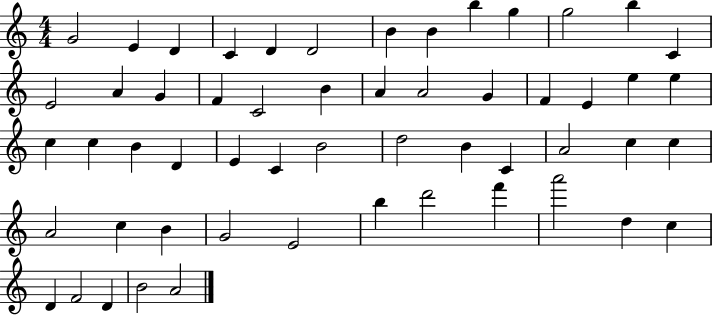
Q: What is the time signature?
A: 4/4